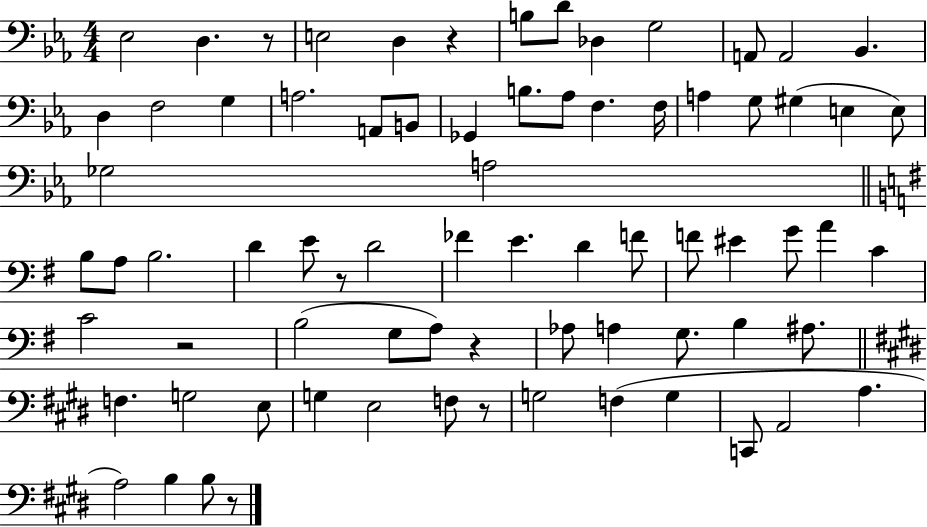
Eb3/h D3/q. R/e E3/h D3/q R/q B3/e D4/e Db3/q G3/h A2/e A2/h Bb2/q. D3/q F3/h G3/q A3/h. A2/e B2/e Gb2/q B3/e. Ab3/e F3/q. F3/s A3/q G3/e G#3/q E3/q E3/e Gb3/h A3/h B3/e A3/e B3/h. D4/q E4/e R/e D4/h Fb4/q E4/q. D4/q F4/e F4/e E#4/q G4/e A4/q C4/q C4/h R/h B3/h G3/e A3/e R/q Ab3/e A3/q G3/e. B3/q A#3/e. F3/q. G3/h E3/e G3/q E3/h F3/e R/e G3/h F3/q G3/q C2/e A2/h A3/q. A3/h B3/q B3/e R/e